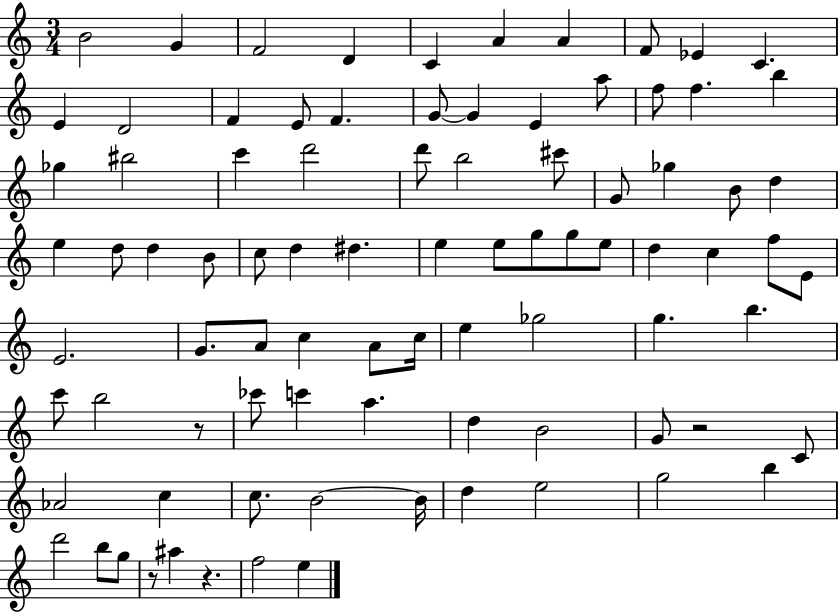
B4/h G4/q F4/h D4/q C4/q A4/q A4/q F4/e Eb4/q C4/q. E4/q D4/h F4/q E4/e F4/q. G4/e G4/q E4/q A5/e F5/e F5/q. B5/q Gb5/q B#5/h C6/q D6/h D6/e B5/h C#6/e G4/e Gb5/q B4/e D5/q E5/q D5/e D5/q B4/e C5/e D5/q D#5/q. E5/q E5/e G5/e G5/e E5/e D5/q C5/q F5/e E4/e E4/h. G4/e. A4/e C5/q A4/e C5/s E5/q Gb5/h G5/q. B5/q. C6/e B5/h R/e Cb6/e C6/q A5/q. D5/q B4/h G4/e R/h C4/e Ab4/h C5/q C5/e. B4/h B4/s D5/q E5/h G5/h B5/q D6/h B5/e G5/e R/e A#5/q R/q. F5/h E5/q